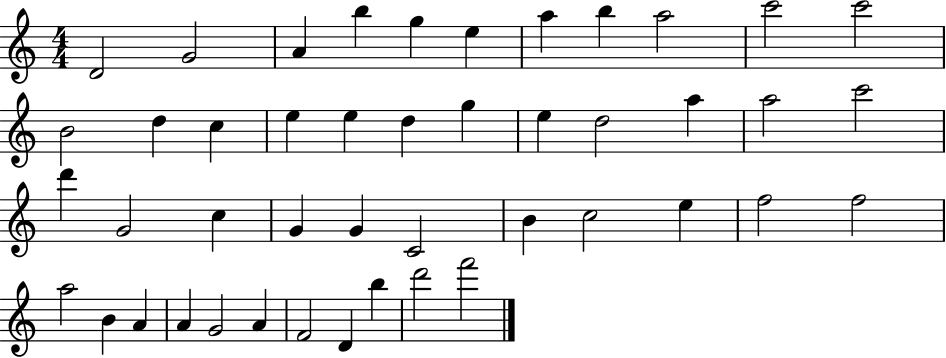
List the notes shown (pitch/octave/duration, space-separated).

D4/h G4/h A4/q B5/q G5/q E5/q A5/q B5/q A5/h C6/h C6/h B4/h D5/q C5/q E5/q E5/q D5/q G5/q E5/q D5/h A5/q A5/h C6/h D6/q G4/h C5/q G4/q G4/q C4/h B4/q C5/h E5/q F5/h F5/h A5/h B4/q A4/q A4/q G4/h A4/q F4/h D4/q B5/q D6/h F6/h